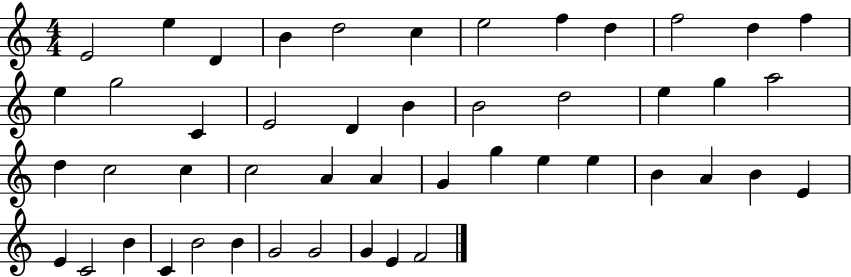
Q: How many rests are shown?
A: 0